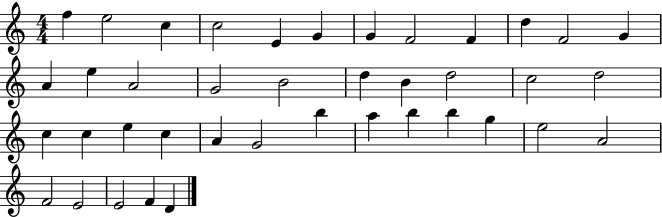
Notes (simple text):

F5/q E5/h C5/q C5/h E4/q G4/q G4/q F4/h F4/q D5/q F4/h G4/q A4/q E5/q A4/h G4/h B4/h D5/q B4/q D5/h C5/h D5/h C5/q C5/q E5/q C5/q A4/q G4/h B5/q A5/q B5/q B5/q G5/q E5/h A4/h F4/h E4/h E4/h F4/q D4/q